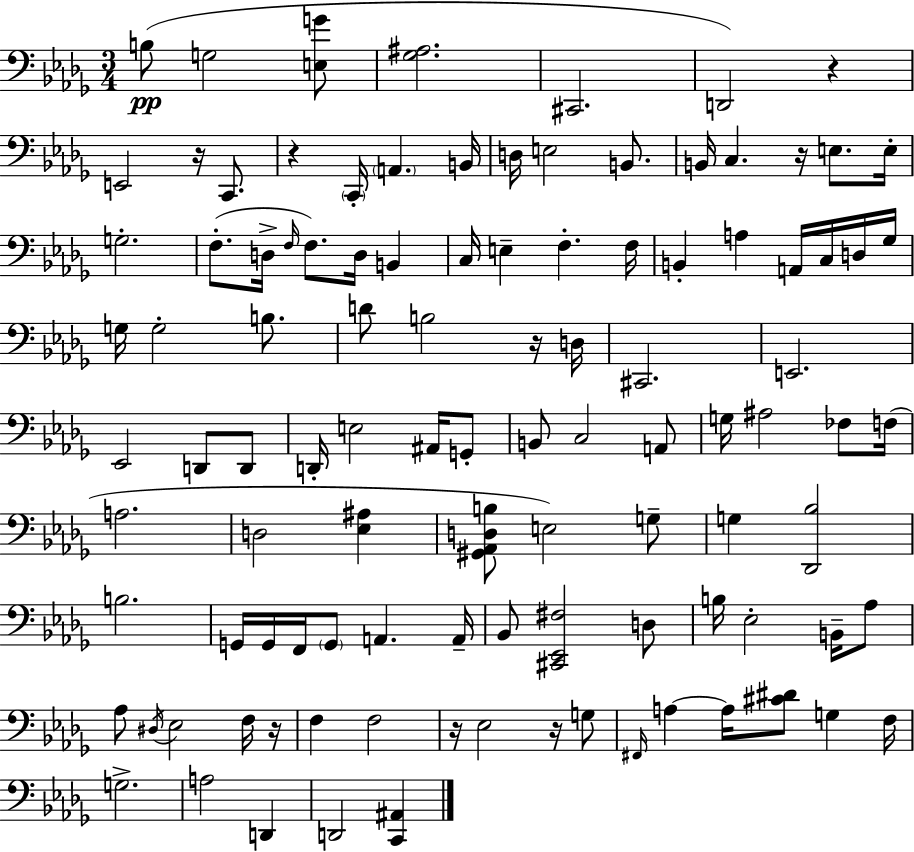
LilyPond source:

{
  \clef bass
  \numericTimeSignature
  \time 3/4
  \key bes \minor
  b8(\pp g2 <e g'>8 | <ges ais>2. | cis,2. | d,2) r4 | \break e,2 r16 c,8. | r4 \parenthesize c,16-. \parenthesize a,4. b,16 | d16 e2 b,8. | b,16 c4. r16 e8. e16-. | \break g2.-. | f8.-.( d16-> \grace { f16 }) f8. d16 b,4 | c16 e4-- f4.-. f16 | b,4-. a4 a,16 c16 d16 ges16 | \break g16 g2-. b8. | d'8 b2 r16 d16 | cis,2. | e,2. | \break ees,2 d,8 d,8 | d,16-. e2 ais,16 g,8-. | b,8 c2 a,8 | g16 ais2 fes8 f16( | \break a2. | d2 <ees ais>4 | <gis, aes, d b>8 e2) g8-- | g4 <des, bes>2 | \break b2. | g,16 g,16 f,16 \parenthesize g,8 a,4. a,16-- | bes,8 <cis, ees, fis>2 d8 | b16 ees2-. b,16-- aes8 | \break aes8 \acciaccatura { dis16 } ees2 f16 r16 | f4 f2 | r16 ees2 r16 g8 | \grace { fis,16 } a4~ a16 <cis' dis'>8 g4 f16 | \break g2.-> | a2 d,4 | d,2 <c, ais,>4 | \bar "|."
}